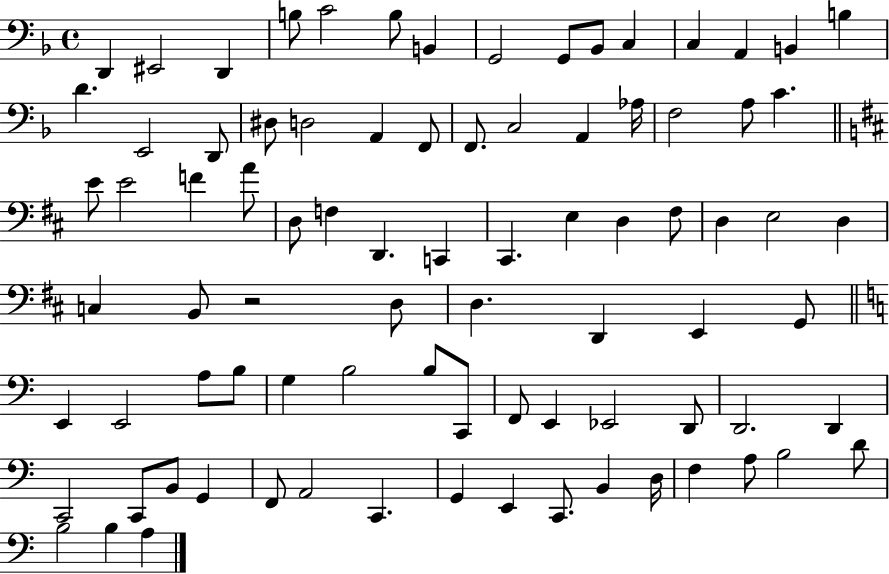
{
  \clef bass
  \time 4/4
  \defaultTimeSignature
  \key f \major
  d,4 eis,2 d,4 | b8 c'2 b8 b,4 | g,2 g,8 bes,8 c4 | c4 a,4 b,4 b4 | \break d'4. e,2 d,8 | dis8 d2 a,4 f,8 | f,8. c2 a,4 aes16 | f2 a8 c'4. | \break \bar "||" \break \key d \major e'8 e'2 f'4 a'8 | d8 f4 d,4. c,4 | cis,4. e4 d4 fis8 | d4 e2 d4 | \break c4 b,8 r2 d8 | d4. d,4 e,4 g,8 | \bar "||" \break \key a \minor e,4 e,2 a8 b8 | g4 b2 b8 c,8 | f,8 e,4 ees,2 d,8 | d,2. d,4 | \break c,2 c,8 b,8 g,4 | f,8 a,2 c,4. | g,4 e,4 c,8. b,4 d16 | f4 a8 b2 d'8 | \break b2 b4 a4 | \bar "|."
}